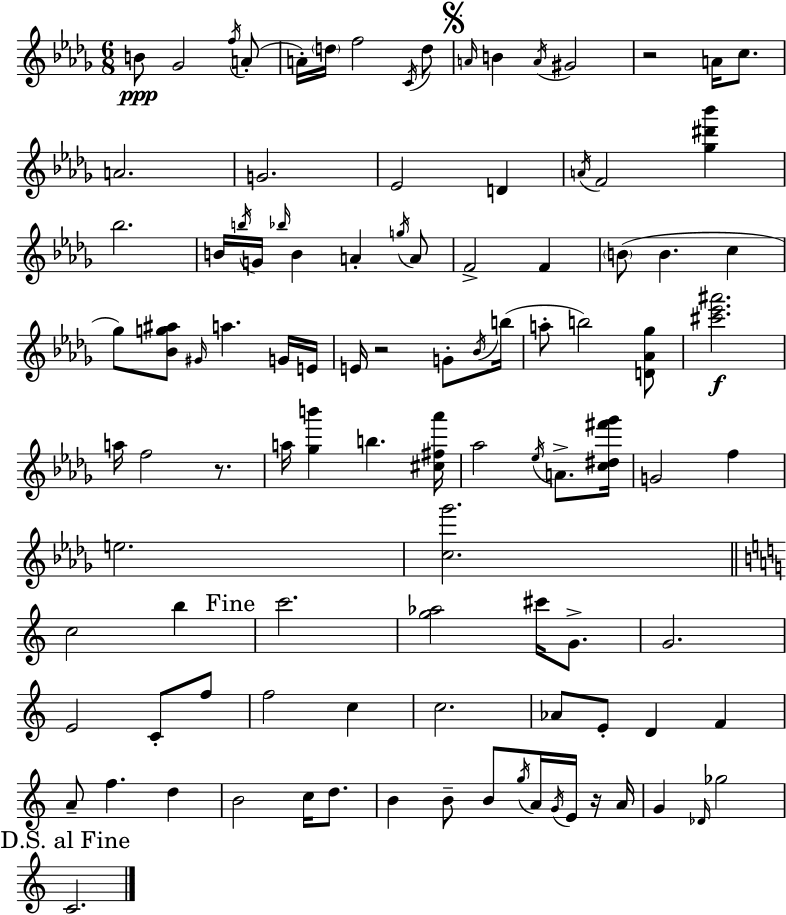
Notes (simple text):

B4/e Gb4/h {F5/s} A4/e A4/s D5/s F5/h {C4/s} D5/e {A4/s} B4/q {A4/s} G#4/h R/h A4/s C5/e. A4/h. G4/h. Eb4/h D4/q {A4/s} F4/h [Gb5,D#6,Bb6]/q Bb5/h. B4/s {B5/s} G4/s {Bb5/s} B4/q A4/q {G5/s} A4/e F4/h F4/q B4/e B4/q. C5/q Gb5/e [Bb4,G5,A#5]/e {G#4/s} A5/q. G4/s E4/s E4/s R/h G4/e {Bb4/s} B5/s A5/e B5/h [D4,Ab4,Gb5]/e [C#6,Eb6,A#6]/h. A5/s F5/h R/e. A5/s [Gb5,B6]/q B5/q. [C#5,F#5,Ab6]/s Ab5/h {Eb5/s} A4/e. [C5,D#5,F#6,Gb6]/s G4/h F5/q E5/h. [C5,Gb6]/h. C5/h B5/q C6/h. [G5,Ab5]/h C#6/s G4/e. G4/h. E4/h C4/e F5/e F5/h C5/q C5/h. Ab4/e E4/e D4/q F4/q A4/e F5/q. D5/q B4/h C5/s D5/e. B4/q B4/e B4/e {G5/s} A4/s {G4/s} E4/s R/s A4/s G4/q {Db4/s} Gb5/h C4/h.